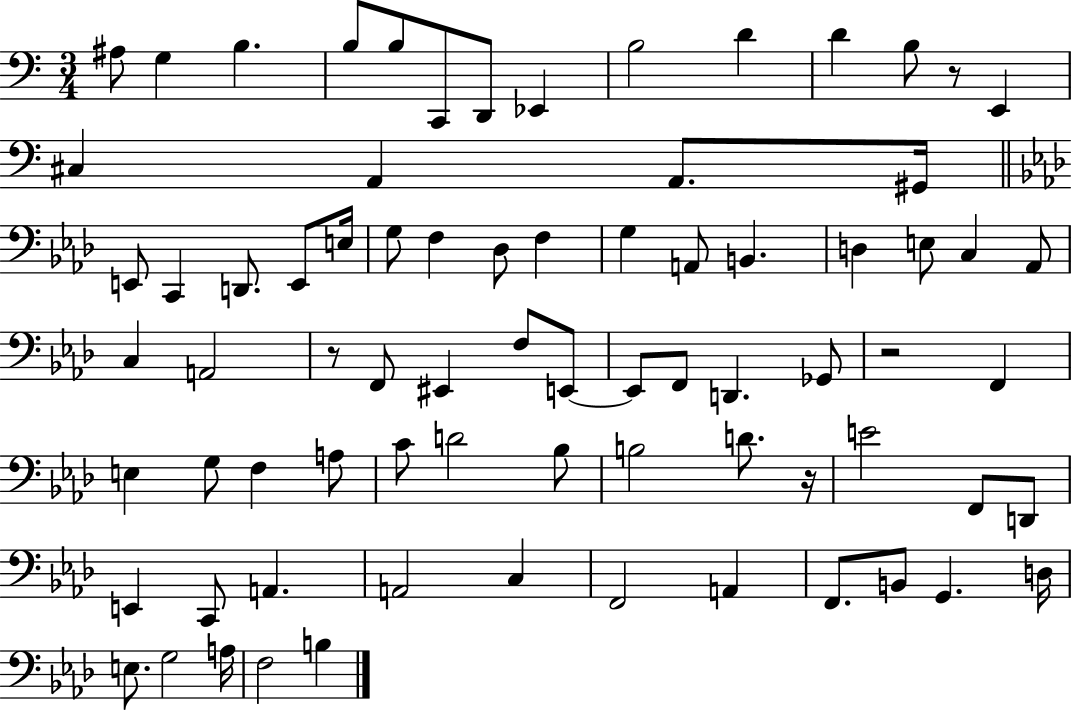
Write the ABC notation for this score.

X:1
T:
M:3/4
L:1/8
K:C clef=bass
^A, G,2 B,3 | B, B, C,, D,, _E,,2 | B,4 D2 | D2 B, z E,,2 |
^C,2 A,,2 A,,3/2 ^G,,/2 ||
K:Fm clef=bass
=E,, C,,2 =D,,3/2 =E,, =E,/2 | G, F,2 D, F,2 | G,2 =A,, =B,,3 | =D,2 =E, C,2 A,, |
C,2 =A,,4 | z F,, ^E,,2 F, =E,,- | =E,, F,, =D,,3 _G,, | z4 F,,2 |
=E,2 G, F,2 =A, | C =D4 B, | =B,4 =D3/2 z/2 | =E4 F,, =D,, |
=E,,2 C,, =A,,3 | =A,,4 C,2 | F,,4 =A,,2 | F,,3/2 =B,, G,,3 =D,/2 |
=E,3/2 G,4 =A,/2 | F,4 =B,2 |]